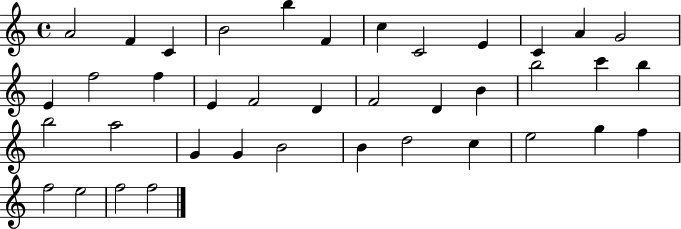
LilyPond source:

{
  \clef treble
  \time 4/4
  \defaultTimeSignature
  \key c \major
  a'2 f'4 c'4 | b'2 b''4 f'4 | c''4 c'2 e'4 | c'4 a'4 g'2 | \break e'4 f''2 f''4 | e'4 f'2 d'4 | f'2 d'4 b'4 | b''2 c'''4 b''4 | \break b''2 a''2 | g'4 g'4 b'2 | b'4 d''2 c''4 | e''2 g''4 f''4 | \break f''2 e''2 | f''2 f''2 | \bar "|."
}